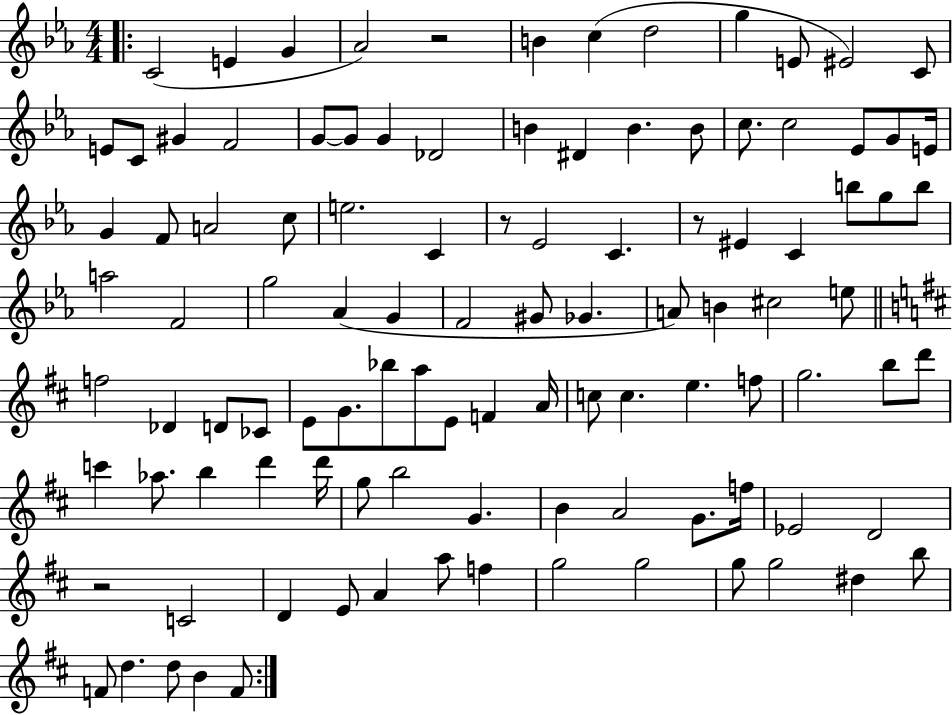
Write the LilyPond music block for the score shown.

{
  \clef treble
  \numericTimeSignature
  \time 4/4
  \key ees \major
  \repeat volta 2 { \bar ".|:" c'2( e'4 g'4 | aes'2) r2 | b'4 c''4( d''2 | g''4 e'8 eis'2) c'8 | \break e'8 c'8 gis'4 f'2 | g'8~ g'8 g'4 des'2 | b'4 dis'4 b'4. b'8 | c''8. c''2 ees'8 g'8 e'16 | \break g'4 f'8 a'2 c''8 | e''2. c'4 | r8 ees'2 c'4. | r8 eis'4 c'4 b''8 g''8 b''8 | \break a''2 f'2 | g''2 aes'4( g'4 | f'2 gis'8 ges'4. | a'8) b'4 cis''2 e''8 | \break \bar "||" \break \key d \major f''2 des'4 d'8 ces'8 | e'8 g'8. bes''8 a''8 e'8 f'4 a'16 | c''8 c''4. e''4. f''8 | g''2. b''8 d'''8 | \break c'''4 aes''8. b''4 d'''4 d'''16 | g''8 b''2 g'4. | b'4 a'2 g'8. f''16 | ees'2 d'2 | \break r2 c'2 | d'4 e'8 a'4 a''8 f''4 | g''2 g''2 | g''8 g''2 dis''4 b''8 | \break f'8 d''4. d''8 b'4 f'8 | }
}